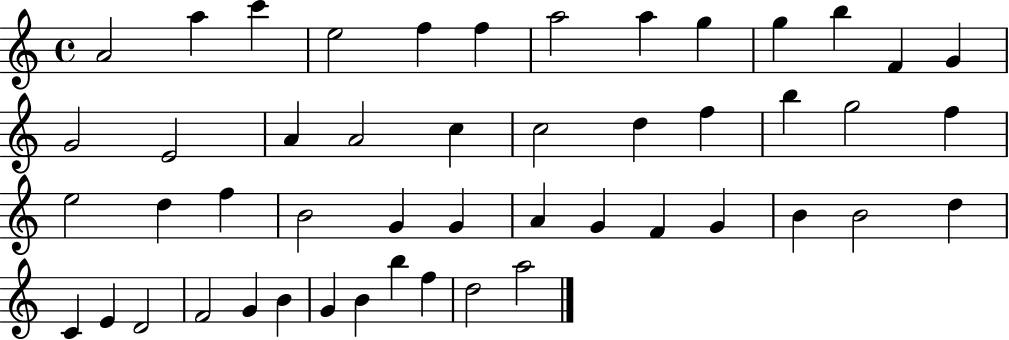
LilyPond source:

{
  \clef treble
  \time 4/4
  \defaultTimeSignature
  \key c \major
  a'2 a''4 c'''4 | e''2 f''4 f''4 | a''2 a''4 g''4 | g''4 b''4 f'4 g'4 | \break g'2 e'2 | a'4 a'2 c''4 | c''2 d''4 f''4 | b''4 g''2 f''4 | \break e''2 d''4 f''4 | b'2 g'4 g'4 | a'4 g'4 f'4 g'4 | b'4 b'2 d''4 | \break c'4 e'4 d'2 | f'2 g'4 b'4 | g'4 b'4 b''4 f''4 | d''2 a''2 | \break \bar "|."
}